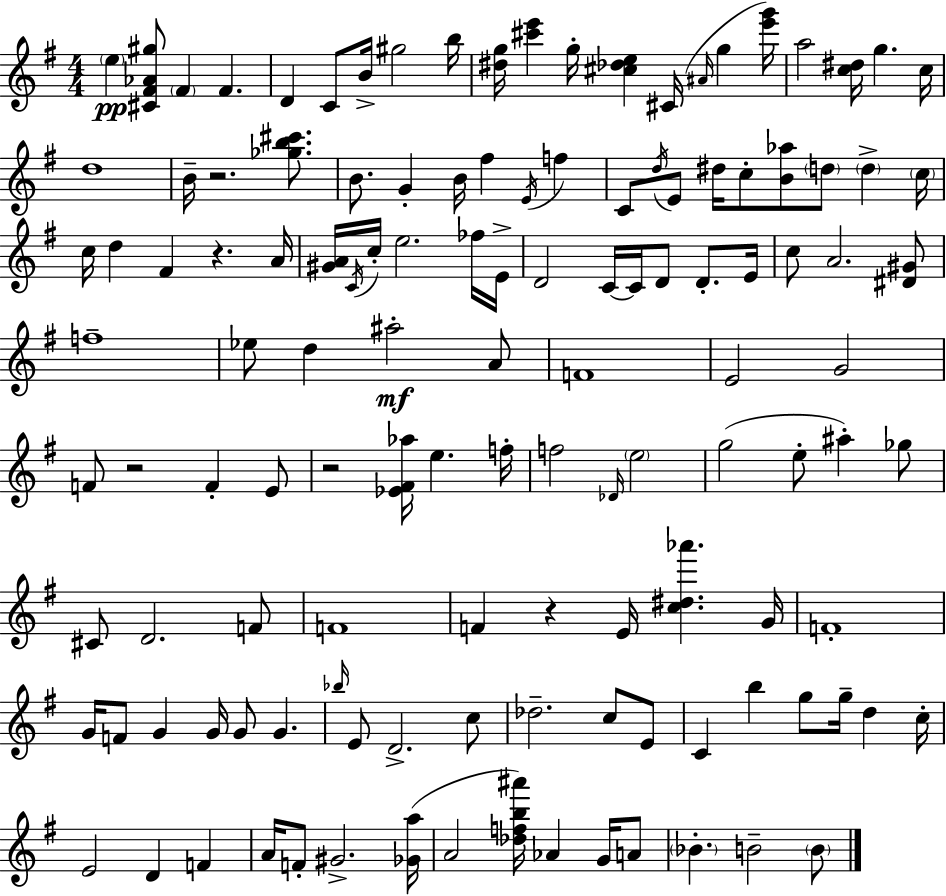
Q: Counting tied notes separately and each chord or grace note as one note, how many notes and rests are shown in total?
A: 127